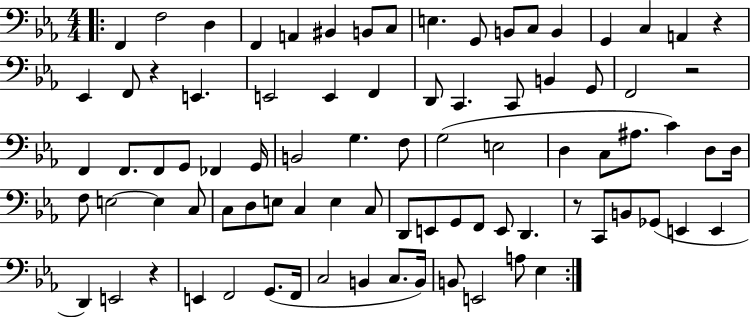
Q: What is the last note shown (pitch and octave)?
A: Eb3